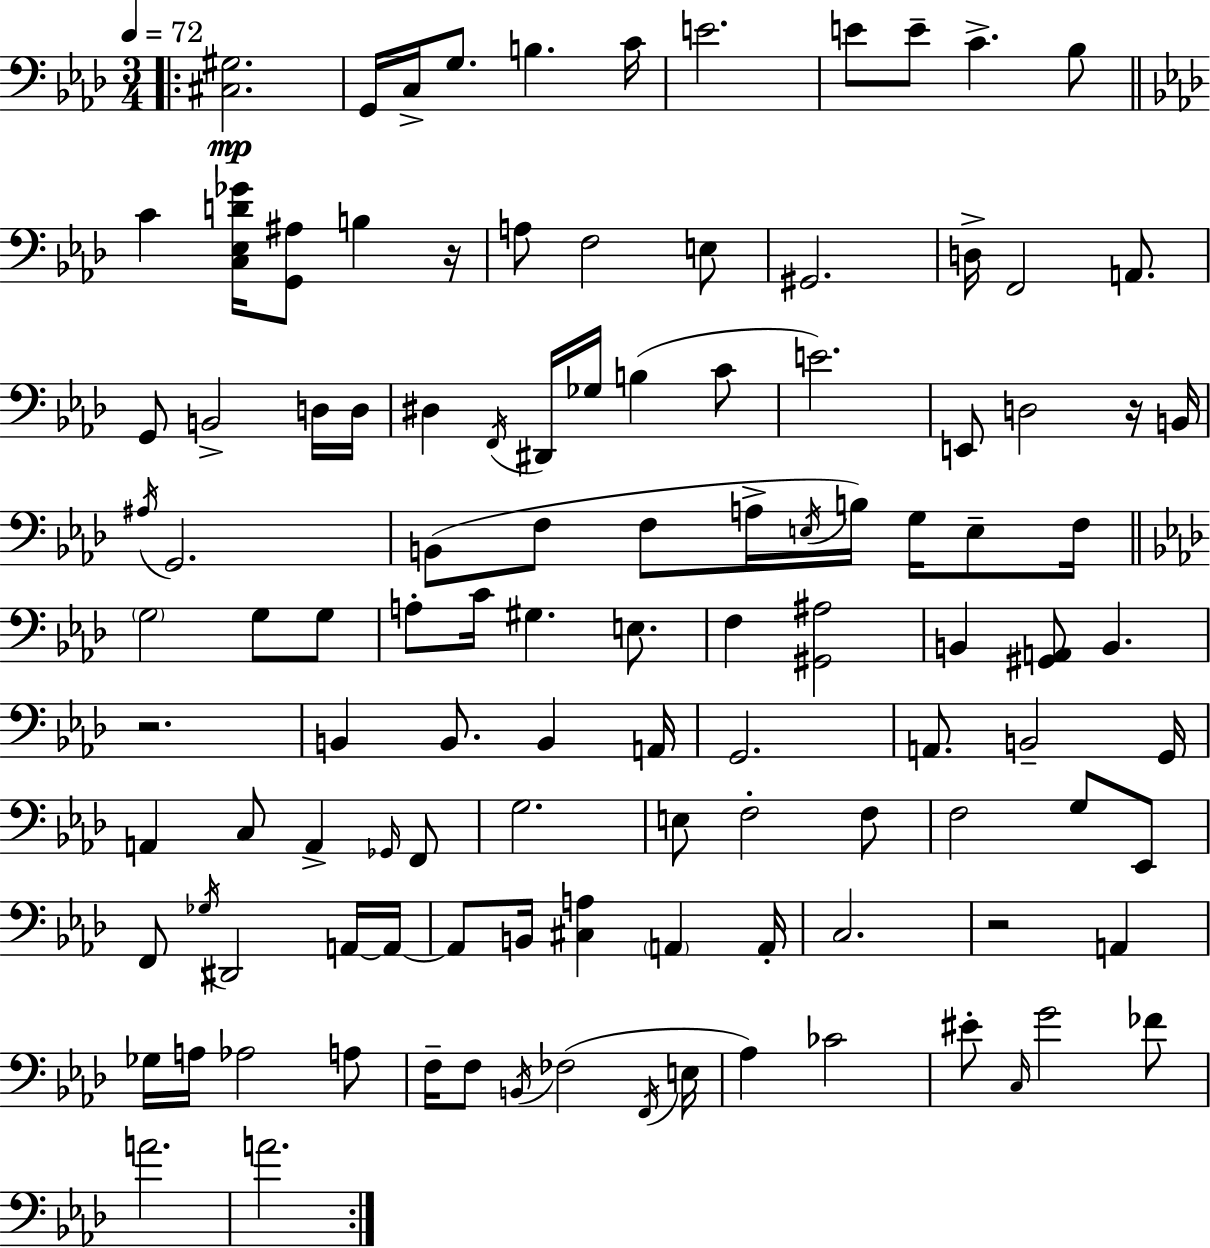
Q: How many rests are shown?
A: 4